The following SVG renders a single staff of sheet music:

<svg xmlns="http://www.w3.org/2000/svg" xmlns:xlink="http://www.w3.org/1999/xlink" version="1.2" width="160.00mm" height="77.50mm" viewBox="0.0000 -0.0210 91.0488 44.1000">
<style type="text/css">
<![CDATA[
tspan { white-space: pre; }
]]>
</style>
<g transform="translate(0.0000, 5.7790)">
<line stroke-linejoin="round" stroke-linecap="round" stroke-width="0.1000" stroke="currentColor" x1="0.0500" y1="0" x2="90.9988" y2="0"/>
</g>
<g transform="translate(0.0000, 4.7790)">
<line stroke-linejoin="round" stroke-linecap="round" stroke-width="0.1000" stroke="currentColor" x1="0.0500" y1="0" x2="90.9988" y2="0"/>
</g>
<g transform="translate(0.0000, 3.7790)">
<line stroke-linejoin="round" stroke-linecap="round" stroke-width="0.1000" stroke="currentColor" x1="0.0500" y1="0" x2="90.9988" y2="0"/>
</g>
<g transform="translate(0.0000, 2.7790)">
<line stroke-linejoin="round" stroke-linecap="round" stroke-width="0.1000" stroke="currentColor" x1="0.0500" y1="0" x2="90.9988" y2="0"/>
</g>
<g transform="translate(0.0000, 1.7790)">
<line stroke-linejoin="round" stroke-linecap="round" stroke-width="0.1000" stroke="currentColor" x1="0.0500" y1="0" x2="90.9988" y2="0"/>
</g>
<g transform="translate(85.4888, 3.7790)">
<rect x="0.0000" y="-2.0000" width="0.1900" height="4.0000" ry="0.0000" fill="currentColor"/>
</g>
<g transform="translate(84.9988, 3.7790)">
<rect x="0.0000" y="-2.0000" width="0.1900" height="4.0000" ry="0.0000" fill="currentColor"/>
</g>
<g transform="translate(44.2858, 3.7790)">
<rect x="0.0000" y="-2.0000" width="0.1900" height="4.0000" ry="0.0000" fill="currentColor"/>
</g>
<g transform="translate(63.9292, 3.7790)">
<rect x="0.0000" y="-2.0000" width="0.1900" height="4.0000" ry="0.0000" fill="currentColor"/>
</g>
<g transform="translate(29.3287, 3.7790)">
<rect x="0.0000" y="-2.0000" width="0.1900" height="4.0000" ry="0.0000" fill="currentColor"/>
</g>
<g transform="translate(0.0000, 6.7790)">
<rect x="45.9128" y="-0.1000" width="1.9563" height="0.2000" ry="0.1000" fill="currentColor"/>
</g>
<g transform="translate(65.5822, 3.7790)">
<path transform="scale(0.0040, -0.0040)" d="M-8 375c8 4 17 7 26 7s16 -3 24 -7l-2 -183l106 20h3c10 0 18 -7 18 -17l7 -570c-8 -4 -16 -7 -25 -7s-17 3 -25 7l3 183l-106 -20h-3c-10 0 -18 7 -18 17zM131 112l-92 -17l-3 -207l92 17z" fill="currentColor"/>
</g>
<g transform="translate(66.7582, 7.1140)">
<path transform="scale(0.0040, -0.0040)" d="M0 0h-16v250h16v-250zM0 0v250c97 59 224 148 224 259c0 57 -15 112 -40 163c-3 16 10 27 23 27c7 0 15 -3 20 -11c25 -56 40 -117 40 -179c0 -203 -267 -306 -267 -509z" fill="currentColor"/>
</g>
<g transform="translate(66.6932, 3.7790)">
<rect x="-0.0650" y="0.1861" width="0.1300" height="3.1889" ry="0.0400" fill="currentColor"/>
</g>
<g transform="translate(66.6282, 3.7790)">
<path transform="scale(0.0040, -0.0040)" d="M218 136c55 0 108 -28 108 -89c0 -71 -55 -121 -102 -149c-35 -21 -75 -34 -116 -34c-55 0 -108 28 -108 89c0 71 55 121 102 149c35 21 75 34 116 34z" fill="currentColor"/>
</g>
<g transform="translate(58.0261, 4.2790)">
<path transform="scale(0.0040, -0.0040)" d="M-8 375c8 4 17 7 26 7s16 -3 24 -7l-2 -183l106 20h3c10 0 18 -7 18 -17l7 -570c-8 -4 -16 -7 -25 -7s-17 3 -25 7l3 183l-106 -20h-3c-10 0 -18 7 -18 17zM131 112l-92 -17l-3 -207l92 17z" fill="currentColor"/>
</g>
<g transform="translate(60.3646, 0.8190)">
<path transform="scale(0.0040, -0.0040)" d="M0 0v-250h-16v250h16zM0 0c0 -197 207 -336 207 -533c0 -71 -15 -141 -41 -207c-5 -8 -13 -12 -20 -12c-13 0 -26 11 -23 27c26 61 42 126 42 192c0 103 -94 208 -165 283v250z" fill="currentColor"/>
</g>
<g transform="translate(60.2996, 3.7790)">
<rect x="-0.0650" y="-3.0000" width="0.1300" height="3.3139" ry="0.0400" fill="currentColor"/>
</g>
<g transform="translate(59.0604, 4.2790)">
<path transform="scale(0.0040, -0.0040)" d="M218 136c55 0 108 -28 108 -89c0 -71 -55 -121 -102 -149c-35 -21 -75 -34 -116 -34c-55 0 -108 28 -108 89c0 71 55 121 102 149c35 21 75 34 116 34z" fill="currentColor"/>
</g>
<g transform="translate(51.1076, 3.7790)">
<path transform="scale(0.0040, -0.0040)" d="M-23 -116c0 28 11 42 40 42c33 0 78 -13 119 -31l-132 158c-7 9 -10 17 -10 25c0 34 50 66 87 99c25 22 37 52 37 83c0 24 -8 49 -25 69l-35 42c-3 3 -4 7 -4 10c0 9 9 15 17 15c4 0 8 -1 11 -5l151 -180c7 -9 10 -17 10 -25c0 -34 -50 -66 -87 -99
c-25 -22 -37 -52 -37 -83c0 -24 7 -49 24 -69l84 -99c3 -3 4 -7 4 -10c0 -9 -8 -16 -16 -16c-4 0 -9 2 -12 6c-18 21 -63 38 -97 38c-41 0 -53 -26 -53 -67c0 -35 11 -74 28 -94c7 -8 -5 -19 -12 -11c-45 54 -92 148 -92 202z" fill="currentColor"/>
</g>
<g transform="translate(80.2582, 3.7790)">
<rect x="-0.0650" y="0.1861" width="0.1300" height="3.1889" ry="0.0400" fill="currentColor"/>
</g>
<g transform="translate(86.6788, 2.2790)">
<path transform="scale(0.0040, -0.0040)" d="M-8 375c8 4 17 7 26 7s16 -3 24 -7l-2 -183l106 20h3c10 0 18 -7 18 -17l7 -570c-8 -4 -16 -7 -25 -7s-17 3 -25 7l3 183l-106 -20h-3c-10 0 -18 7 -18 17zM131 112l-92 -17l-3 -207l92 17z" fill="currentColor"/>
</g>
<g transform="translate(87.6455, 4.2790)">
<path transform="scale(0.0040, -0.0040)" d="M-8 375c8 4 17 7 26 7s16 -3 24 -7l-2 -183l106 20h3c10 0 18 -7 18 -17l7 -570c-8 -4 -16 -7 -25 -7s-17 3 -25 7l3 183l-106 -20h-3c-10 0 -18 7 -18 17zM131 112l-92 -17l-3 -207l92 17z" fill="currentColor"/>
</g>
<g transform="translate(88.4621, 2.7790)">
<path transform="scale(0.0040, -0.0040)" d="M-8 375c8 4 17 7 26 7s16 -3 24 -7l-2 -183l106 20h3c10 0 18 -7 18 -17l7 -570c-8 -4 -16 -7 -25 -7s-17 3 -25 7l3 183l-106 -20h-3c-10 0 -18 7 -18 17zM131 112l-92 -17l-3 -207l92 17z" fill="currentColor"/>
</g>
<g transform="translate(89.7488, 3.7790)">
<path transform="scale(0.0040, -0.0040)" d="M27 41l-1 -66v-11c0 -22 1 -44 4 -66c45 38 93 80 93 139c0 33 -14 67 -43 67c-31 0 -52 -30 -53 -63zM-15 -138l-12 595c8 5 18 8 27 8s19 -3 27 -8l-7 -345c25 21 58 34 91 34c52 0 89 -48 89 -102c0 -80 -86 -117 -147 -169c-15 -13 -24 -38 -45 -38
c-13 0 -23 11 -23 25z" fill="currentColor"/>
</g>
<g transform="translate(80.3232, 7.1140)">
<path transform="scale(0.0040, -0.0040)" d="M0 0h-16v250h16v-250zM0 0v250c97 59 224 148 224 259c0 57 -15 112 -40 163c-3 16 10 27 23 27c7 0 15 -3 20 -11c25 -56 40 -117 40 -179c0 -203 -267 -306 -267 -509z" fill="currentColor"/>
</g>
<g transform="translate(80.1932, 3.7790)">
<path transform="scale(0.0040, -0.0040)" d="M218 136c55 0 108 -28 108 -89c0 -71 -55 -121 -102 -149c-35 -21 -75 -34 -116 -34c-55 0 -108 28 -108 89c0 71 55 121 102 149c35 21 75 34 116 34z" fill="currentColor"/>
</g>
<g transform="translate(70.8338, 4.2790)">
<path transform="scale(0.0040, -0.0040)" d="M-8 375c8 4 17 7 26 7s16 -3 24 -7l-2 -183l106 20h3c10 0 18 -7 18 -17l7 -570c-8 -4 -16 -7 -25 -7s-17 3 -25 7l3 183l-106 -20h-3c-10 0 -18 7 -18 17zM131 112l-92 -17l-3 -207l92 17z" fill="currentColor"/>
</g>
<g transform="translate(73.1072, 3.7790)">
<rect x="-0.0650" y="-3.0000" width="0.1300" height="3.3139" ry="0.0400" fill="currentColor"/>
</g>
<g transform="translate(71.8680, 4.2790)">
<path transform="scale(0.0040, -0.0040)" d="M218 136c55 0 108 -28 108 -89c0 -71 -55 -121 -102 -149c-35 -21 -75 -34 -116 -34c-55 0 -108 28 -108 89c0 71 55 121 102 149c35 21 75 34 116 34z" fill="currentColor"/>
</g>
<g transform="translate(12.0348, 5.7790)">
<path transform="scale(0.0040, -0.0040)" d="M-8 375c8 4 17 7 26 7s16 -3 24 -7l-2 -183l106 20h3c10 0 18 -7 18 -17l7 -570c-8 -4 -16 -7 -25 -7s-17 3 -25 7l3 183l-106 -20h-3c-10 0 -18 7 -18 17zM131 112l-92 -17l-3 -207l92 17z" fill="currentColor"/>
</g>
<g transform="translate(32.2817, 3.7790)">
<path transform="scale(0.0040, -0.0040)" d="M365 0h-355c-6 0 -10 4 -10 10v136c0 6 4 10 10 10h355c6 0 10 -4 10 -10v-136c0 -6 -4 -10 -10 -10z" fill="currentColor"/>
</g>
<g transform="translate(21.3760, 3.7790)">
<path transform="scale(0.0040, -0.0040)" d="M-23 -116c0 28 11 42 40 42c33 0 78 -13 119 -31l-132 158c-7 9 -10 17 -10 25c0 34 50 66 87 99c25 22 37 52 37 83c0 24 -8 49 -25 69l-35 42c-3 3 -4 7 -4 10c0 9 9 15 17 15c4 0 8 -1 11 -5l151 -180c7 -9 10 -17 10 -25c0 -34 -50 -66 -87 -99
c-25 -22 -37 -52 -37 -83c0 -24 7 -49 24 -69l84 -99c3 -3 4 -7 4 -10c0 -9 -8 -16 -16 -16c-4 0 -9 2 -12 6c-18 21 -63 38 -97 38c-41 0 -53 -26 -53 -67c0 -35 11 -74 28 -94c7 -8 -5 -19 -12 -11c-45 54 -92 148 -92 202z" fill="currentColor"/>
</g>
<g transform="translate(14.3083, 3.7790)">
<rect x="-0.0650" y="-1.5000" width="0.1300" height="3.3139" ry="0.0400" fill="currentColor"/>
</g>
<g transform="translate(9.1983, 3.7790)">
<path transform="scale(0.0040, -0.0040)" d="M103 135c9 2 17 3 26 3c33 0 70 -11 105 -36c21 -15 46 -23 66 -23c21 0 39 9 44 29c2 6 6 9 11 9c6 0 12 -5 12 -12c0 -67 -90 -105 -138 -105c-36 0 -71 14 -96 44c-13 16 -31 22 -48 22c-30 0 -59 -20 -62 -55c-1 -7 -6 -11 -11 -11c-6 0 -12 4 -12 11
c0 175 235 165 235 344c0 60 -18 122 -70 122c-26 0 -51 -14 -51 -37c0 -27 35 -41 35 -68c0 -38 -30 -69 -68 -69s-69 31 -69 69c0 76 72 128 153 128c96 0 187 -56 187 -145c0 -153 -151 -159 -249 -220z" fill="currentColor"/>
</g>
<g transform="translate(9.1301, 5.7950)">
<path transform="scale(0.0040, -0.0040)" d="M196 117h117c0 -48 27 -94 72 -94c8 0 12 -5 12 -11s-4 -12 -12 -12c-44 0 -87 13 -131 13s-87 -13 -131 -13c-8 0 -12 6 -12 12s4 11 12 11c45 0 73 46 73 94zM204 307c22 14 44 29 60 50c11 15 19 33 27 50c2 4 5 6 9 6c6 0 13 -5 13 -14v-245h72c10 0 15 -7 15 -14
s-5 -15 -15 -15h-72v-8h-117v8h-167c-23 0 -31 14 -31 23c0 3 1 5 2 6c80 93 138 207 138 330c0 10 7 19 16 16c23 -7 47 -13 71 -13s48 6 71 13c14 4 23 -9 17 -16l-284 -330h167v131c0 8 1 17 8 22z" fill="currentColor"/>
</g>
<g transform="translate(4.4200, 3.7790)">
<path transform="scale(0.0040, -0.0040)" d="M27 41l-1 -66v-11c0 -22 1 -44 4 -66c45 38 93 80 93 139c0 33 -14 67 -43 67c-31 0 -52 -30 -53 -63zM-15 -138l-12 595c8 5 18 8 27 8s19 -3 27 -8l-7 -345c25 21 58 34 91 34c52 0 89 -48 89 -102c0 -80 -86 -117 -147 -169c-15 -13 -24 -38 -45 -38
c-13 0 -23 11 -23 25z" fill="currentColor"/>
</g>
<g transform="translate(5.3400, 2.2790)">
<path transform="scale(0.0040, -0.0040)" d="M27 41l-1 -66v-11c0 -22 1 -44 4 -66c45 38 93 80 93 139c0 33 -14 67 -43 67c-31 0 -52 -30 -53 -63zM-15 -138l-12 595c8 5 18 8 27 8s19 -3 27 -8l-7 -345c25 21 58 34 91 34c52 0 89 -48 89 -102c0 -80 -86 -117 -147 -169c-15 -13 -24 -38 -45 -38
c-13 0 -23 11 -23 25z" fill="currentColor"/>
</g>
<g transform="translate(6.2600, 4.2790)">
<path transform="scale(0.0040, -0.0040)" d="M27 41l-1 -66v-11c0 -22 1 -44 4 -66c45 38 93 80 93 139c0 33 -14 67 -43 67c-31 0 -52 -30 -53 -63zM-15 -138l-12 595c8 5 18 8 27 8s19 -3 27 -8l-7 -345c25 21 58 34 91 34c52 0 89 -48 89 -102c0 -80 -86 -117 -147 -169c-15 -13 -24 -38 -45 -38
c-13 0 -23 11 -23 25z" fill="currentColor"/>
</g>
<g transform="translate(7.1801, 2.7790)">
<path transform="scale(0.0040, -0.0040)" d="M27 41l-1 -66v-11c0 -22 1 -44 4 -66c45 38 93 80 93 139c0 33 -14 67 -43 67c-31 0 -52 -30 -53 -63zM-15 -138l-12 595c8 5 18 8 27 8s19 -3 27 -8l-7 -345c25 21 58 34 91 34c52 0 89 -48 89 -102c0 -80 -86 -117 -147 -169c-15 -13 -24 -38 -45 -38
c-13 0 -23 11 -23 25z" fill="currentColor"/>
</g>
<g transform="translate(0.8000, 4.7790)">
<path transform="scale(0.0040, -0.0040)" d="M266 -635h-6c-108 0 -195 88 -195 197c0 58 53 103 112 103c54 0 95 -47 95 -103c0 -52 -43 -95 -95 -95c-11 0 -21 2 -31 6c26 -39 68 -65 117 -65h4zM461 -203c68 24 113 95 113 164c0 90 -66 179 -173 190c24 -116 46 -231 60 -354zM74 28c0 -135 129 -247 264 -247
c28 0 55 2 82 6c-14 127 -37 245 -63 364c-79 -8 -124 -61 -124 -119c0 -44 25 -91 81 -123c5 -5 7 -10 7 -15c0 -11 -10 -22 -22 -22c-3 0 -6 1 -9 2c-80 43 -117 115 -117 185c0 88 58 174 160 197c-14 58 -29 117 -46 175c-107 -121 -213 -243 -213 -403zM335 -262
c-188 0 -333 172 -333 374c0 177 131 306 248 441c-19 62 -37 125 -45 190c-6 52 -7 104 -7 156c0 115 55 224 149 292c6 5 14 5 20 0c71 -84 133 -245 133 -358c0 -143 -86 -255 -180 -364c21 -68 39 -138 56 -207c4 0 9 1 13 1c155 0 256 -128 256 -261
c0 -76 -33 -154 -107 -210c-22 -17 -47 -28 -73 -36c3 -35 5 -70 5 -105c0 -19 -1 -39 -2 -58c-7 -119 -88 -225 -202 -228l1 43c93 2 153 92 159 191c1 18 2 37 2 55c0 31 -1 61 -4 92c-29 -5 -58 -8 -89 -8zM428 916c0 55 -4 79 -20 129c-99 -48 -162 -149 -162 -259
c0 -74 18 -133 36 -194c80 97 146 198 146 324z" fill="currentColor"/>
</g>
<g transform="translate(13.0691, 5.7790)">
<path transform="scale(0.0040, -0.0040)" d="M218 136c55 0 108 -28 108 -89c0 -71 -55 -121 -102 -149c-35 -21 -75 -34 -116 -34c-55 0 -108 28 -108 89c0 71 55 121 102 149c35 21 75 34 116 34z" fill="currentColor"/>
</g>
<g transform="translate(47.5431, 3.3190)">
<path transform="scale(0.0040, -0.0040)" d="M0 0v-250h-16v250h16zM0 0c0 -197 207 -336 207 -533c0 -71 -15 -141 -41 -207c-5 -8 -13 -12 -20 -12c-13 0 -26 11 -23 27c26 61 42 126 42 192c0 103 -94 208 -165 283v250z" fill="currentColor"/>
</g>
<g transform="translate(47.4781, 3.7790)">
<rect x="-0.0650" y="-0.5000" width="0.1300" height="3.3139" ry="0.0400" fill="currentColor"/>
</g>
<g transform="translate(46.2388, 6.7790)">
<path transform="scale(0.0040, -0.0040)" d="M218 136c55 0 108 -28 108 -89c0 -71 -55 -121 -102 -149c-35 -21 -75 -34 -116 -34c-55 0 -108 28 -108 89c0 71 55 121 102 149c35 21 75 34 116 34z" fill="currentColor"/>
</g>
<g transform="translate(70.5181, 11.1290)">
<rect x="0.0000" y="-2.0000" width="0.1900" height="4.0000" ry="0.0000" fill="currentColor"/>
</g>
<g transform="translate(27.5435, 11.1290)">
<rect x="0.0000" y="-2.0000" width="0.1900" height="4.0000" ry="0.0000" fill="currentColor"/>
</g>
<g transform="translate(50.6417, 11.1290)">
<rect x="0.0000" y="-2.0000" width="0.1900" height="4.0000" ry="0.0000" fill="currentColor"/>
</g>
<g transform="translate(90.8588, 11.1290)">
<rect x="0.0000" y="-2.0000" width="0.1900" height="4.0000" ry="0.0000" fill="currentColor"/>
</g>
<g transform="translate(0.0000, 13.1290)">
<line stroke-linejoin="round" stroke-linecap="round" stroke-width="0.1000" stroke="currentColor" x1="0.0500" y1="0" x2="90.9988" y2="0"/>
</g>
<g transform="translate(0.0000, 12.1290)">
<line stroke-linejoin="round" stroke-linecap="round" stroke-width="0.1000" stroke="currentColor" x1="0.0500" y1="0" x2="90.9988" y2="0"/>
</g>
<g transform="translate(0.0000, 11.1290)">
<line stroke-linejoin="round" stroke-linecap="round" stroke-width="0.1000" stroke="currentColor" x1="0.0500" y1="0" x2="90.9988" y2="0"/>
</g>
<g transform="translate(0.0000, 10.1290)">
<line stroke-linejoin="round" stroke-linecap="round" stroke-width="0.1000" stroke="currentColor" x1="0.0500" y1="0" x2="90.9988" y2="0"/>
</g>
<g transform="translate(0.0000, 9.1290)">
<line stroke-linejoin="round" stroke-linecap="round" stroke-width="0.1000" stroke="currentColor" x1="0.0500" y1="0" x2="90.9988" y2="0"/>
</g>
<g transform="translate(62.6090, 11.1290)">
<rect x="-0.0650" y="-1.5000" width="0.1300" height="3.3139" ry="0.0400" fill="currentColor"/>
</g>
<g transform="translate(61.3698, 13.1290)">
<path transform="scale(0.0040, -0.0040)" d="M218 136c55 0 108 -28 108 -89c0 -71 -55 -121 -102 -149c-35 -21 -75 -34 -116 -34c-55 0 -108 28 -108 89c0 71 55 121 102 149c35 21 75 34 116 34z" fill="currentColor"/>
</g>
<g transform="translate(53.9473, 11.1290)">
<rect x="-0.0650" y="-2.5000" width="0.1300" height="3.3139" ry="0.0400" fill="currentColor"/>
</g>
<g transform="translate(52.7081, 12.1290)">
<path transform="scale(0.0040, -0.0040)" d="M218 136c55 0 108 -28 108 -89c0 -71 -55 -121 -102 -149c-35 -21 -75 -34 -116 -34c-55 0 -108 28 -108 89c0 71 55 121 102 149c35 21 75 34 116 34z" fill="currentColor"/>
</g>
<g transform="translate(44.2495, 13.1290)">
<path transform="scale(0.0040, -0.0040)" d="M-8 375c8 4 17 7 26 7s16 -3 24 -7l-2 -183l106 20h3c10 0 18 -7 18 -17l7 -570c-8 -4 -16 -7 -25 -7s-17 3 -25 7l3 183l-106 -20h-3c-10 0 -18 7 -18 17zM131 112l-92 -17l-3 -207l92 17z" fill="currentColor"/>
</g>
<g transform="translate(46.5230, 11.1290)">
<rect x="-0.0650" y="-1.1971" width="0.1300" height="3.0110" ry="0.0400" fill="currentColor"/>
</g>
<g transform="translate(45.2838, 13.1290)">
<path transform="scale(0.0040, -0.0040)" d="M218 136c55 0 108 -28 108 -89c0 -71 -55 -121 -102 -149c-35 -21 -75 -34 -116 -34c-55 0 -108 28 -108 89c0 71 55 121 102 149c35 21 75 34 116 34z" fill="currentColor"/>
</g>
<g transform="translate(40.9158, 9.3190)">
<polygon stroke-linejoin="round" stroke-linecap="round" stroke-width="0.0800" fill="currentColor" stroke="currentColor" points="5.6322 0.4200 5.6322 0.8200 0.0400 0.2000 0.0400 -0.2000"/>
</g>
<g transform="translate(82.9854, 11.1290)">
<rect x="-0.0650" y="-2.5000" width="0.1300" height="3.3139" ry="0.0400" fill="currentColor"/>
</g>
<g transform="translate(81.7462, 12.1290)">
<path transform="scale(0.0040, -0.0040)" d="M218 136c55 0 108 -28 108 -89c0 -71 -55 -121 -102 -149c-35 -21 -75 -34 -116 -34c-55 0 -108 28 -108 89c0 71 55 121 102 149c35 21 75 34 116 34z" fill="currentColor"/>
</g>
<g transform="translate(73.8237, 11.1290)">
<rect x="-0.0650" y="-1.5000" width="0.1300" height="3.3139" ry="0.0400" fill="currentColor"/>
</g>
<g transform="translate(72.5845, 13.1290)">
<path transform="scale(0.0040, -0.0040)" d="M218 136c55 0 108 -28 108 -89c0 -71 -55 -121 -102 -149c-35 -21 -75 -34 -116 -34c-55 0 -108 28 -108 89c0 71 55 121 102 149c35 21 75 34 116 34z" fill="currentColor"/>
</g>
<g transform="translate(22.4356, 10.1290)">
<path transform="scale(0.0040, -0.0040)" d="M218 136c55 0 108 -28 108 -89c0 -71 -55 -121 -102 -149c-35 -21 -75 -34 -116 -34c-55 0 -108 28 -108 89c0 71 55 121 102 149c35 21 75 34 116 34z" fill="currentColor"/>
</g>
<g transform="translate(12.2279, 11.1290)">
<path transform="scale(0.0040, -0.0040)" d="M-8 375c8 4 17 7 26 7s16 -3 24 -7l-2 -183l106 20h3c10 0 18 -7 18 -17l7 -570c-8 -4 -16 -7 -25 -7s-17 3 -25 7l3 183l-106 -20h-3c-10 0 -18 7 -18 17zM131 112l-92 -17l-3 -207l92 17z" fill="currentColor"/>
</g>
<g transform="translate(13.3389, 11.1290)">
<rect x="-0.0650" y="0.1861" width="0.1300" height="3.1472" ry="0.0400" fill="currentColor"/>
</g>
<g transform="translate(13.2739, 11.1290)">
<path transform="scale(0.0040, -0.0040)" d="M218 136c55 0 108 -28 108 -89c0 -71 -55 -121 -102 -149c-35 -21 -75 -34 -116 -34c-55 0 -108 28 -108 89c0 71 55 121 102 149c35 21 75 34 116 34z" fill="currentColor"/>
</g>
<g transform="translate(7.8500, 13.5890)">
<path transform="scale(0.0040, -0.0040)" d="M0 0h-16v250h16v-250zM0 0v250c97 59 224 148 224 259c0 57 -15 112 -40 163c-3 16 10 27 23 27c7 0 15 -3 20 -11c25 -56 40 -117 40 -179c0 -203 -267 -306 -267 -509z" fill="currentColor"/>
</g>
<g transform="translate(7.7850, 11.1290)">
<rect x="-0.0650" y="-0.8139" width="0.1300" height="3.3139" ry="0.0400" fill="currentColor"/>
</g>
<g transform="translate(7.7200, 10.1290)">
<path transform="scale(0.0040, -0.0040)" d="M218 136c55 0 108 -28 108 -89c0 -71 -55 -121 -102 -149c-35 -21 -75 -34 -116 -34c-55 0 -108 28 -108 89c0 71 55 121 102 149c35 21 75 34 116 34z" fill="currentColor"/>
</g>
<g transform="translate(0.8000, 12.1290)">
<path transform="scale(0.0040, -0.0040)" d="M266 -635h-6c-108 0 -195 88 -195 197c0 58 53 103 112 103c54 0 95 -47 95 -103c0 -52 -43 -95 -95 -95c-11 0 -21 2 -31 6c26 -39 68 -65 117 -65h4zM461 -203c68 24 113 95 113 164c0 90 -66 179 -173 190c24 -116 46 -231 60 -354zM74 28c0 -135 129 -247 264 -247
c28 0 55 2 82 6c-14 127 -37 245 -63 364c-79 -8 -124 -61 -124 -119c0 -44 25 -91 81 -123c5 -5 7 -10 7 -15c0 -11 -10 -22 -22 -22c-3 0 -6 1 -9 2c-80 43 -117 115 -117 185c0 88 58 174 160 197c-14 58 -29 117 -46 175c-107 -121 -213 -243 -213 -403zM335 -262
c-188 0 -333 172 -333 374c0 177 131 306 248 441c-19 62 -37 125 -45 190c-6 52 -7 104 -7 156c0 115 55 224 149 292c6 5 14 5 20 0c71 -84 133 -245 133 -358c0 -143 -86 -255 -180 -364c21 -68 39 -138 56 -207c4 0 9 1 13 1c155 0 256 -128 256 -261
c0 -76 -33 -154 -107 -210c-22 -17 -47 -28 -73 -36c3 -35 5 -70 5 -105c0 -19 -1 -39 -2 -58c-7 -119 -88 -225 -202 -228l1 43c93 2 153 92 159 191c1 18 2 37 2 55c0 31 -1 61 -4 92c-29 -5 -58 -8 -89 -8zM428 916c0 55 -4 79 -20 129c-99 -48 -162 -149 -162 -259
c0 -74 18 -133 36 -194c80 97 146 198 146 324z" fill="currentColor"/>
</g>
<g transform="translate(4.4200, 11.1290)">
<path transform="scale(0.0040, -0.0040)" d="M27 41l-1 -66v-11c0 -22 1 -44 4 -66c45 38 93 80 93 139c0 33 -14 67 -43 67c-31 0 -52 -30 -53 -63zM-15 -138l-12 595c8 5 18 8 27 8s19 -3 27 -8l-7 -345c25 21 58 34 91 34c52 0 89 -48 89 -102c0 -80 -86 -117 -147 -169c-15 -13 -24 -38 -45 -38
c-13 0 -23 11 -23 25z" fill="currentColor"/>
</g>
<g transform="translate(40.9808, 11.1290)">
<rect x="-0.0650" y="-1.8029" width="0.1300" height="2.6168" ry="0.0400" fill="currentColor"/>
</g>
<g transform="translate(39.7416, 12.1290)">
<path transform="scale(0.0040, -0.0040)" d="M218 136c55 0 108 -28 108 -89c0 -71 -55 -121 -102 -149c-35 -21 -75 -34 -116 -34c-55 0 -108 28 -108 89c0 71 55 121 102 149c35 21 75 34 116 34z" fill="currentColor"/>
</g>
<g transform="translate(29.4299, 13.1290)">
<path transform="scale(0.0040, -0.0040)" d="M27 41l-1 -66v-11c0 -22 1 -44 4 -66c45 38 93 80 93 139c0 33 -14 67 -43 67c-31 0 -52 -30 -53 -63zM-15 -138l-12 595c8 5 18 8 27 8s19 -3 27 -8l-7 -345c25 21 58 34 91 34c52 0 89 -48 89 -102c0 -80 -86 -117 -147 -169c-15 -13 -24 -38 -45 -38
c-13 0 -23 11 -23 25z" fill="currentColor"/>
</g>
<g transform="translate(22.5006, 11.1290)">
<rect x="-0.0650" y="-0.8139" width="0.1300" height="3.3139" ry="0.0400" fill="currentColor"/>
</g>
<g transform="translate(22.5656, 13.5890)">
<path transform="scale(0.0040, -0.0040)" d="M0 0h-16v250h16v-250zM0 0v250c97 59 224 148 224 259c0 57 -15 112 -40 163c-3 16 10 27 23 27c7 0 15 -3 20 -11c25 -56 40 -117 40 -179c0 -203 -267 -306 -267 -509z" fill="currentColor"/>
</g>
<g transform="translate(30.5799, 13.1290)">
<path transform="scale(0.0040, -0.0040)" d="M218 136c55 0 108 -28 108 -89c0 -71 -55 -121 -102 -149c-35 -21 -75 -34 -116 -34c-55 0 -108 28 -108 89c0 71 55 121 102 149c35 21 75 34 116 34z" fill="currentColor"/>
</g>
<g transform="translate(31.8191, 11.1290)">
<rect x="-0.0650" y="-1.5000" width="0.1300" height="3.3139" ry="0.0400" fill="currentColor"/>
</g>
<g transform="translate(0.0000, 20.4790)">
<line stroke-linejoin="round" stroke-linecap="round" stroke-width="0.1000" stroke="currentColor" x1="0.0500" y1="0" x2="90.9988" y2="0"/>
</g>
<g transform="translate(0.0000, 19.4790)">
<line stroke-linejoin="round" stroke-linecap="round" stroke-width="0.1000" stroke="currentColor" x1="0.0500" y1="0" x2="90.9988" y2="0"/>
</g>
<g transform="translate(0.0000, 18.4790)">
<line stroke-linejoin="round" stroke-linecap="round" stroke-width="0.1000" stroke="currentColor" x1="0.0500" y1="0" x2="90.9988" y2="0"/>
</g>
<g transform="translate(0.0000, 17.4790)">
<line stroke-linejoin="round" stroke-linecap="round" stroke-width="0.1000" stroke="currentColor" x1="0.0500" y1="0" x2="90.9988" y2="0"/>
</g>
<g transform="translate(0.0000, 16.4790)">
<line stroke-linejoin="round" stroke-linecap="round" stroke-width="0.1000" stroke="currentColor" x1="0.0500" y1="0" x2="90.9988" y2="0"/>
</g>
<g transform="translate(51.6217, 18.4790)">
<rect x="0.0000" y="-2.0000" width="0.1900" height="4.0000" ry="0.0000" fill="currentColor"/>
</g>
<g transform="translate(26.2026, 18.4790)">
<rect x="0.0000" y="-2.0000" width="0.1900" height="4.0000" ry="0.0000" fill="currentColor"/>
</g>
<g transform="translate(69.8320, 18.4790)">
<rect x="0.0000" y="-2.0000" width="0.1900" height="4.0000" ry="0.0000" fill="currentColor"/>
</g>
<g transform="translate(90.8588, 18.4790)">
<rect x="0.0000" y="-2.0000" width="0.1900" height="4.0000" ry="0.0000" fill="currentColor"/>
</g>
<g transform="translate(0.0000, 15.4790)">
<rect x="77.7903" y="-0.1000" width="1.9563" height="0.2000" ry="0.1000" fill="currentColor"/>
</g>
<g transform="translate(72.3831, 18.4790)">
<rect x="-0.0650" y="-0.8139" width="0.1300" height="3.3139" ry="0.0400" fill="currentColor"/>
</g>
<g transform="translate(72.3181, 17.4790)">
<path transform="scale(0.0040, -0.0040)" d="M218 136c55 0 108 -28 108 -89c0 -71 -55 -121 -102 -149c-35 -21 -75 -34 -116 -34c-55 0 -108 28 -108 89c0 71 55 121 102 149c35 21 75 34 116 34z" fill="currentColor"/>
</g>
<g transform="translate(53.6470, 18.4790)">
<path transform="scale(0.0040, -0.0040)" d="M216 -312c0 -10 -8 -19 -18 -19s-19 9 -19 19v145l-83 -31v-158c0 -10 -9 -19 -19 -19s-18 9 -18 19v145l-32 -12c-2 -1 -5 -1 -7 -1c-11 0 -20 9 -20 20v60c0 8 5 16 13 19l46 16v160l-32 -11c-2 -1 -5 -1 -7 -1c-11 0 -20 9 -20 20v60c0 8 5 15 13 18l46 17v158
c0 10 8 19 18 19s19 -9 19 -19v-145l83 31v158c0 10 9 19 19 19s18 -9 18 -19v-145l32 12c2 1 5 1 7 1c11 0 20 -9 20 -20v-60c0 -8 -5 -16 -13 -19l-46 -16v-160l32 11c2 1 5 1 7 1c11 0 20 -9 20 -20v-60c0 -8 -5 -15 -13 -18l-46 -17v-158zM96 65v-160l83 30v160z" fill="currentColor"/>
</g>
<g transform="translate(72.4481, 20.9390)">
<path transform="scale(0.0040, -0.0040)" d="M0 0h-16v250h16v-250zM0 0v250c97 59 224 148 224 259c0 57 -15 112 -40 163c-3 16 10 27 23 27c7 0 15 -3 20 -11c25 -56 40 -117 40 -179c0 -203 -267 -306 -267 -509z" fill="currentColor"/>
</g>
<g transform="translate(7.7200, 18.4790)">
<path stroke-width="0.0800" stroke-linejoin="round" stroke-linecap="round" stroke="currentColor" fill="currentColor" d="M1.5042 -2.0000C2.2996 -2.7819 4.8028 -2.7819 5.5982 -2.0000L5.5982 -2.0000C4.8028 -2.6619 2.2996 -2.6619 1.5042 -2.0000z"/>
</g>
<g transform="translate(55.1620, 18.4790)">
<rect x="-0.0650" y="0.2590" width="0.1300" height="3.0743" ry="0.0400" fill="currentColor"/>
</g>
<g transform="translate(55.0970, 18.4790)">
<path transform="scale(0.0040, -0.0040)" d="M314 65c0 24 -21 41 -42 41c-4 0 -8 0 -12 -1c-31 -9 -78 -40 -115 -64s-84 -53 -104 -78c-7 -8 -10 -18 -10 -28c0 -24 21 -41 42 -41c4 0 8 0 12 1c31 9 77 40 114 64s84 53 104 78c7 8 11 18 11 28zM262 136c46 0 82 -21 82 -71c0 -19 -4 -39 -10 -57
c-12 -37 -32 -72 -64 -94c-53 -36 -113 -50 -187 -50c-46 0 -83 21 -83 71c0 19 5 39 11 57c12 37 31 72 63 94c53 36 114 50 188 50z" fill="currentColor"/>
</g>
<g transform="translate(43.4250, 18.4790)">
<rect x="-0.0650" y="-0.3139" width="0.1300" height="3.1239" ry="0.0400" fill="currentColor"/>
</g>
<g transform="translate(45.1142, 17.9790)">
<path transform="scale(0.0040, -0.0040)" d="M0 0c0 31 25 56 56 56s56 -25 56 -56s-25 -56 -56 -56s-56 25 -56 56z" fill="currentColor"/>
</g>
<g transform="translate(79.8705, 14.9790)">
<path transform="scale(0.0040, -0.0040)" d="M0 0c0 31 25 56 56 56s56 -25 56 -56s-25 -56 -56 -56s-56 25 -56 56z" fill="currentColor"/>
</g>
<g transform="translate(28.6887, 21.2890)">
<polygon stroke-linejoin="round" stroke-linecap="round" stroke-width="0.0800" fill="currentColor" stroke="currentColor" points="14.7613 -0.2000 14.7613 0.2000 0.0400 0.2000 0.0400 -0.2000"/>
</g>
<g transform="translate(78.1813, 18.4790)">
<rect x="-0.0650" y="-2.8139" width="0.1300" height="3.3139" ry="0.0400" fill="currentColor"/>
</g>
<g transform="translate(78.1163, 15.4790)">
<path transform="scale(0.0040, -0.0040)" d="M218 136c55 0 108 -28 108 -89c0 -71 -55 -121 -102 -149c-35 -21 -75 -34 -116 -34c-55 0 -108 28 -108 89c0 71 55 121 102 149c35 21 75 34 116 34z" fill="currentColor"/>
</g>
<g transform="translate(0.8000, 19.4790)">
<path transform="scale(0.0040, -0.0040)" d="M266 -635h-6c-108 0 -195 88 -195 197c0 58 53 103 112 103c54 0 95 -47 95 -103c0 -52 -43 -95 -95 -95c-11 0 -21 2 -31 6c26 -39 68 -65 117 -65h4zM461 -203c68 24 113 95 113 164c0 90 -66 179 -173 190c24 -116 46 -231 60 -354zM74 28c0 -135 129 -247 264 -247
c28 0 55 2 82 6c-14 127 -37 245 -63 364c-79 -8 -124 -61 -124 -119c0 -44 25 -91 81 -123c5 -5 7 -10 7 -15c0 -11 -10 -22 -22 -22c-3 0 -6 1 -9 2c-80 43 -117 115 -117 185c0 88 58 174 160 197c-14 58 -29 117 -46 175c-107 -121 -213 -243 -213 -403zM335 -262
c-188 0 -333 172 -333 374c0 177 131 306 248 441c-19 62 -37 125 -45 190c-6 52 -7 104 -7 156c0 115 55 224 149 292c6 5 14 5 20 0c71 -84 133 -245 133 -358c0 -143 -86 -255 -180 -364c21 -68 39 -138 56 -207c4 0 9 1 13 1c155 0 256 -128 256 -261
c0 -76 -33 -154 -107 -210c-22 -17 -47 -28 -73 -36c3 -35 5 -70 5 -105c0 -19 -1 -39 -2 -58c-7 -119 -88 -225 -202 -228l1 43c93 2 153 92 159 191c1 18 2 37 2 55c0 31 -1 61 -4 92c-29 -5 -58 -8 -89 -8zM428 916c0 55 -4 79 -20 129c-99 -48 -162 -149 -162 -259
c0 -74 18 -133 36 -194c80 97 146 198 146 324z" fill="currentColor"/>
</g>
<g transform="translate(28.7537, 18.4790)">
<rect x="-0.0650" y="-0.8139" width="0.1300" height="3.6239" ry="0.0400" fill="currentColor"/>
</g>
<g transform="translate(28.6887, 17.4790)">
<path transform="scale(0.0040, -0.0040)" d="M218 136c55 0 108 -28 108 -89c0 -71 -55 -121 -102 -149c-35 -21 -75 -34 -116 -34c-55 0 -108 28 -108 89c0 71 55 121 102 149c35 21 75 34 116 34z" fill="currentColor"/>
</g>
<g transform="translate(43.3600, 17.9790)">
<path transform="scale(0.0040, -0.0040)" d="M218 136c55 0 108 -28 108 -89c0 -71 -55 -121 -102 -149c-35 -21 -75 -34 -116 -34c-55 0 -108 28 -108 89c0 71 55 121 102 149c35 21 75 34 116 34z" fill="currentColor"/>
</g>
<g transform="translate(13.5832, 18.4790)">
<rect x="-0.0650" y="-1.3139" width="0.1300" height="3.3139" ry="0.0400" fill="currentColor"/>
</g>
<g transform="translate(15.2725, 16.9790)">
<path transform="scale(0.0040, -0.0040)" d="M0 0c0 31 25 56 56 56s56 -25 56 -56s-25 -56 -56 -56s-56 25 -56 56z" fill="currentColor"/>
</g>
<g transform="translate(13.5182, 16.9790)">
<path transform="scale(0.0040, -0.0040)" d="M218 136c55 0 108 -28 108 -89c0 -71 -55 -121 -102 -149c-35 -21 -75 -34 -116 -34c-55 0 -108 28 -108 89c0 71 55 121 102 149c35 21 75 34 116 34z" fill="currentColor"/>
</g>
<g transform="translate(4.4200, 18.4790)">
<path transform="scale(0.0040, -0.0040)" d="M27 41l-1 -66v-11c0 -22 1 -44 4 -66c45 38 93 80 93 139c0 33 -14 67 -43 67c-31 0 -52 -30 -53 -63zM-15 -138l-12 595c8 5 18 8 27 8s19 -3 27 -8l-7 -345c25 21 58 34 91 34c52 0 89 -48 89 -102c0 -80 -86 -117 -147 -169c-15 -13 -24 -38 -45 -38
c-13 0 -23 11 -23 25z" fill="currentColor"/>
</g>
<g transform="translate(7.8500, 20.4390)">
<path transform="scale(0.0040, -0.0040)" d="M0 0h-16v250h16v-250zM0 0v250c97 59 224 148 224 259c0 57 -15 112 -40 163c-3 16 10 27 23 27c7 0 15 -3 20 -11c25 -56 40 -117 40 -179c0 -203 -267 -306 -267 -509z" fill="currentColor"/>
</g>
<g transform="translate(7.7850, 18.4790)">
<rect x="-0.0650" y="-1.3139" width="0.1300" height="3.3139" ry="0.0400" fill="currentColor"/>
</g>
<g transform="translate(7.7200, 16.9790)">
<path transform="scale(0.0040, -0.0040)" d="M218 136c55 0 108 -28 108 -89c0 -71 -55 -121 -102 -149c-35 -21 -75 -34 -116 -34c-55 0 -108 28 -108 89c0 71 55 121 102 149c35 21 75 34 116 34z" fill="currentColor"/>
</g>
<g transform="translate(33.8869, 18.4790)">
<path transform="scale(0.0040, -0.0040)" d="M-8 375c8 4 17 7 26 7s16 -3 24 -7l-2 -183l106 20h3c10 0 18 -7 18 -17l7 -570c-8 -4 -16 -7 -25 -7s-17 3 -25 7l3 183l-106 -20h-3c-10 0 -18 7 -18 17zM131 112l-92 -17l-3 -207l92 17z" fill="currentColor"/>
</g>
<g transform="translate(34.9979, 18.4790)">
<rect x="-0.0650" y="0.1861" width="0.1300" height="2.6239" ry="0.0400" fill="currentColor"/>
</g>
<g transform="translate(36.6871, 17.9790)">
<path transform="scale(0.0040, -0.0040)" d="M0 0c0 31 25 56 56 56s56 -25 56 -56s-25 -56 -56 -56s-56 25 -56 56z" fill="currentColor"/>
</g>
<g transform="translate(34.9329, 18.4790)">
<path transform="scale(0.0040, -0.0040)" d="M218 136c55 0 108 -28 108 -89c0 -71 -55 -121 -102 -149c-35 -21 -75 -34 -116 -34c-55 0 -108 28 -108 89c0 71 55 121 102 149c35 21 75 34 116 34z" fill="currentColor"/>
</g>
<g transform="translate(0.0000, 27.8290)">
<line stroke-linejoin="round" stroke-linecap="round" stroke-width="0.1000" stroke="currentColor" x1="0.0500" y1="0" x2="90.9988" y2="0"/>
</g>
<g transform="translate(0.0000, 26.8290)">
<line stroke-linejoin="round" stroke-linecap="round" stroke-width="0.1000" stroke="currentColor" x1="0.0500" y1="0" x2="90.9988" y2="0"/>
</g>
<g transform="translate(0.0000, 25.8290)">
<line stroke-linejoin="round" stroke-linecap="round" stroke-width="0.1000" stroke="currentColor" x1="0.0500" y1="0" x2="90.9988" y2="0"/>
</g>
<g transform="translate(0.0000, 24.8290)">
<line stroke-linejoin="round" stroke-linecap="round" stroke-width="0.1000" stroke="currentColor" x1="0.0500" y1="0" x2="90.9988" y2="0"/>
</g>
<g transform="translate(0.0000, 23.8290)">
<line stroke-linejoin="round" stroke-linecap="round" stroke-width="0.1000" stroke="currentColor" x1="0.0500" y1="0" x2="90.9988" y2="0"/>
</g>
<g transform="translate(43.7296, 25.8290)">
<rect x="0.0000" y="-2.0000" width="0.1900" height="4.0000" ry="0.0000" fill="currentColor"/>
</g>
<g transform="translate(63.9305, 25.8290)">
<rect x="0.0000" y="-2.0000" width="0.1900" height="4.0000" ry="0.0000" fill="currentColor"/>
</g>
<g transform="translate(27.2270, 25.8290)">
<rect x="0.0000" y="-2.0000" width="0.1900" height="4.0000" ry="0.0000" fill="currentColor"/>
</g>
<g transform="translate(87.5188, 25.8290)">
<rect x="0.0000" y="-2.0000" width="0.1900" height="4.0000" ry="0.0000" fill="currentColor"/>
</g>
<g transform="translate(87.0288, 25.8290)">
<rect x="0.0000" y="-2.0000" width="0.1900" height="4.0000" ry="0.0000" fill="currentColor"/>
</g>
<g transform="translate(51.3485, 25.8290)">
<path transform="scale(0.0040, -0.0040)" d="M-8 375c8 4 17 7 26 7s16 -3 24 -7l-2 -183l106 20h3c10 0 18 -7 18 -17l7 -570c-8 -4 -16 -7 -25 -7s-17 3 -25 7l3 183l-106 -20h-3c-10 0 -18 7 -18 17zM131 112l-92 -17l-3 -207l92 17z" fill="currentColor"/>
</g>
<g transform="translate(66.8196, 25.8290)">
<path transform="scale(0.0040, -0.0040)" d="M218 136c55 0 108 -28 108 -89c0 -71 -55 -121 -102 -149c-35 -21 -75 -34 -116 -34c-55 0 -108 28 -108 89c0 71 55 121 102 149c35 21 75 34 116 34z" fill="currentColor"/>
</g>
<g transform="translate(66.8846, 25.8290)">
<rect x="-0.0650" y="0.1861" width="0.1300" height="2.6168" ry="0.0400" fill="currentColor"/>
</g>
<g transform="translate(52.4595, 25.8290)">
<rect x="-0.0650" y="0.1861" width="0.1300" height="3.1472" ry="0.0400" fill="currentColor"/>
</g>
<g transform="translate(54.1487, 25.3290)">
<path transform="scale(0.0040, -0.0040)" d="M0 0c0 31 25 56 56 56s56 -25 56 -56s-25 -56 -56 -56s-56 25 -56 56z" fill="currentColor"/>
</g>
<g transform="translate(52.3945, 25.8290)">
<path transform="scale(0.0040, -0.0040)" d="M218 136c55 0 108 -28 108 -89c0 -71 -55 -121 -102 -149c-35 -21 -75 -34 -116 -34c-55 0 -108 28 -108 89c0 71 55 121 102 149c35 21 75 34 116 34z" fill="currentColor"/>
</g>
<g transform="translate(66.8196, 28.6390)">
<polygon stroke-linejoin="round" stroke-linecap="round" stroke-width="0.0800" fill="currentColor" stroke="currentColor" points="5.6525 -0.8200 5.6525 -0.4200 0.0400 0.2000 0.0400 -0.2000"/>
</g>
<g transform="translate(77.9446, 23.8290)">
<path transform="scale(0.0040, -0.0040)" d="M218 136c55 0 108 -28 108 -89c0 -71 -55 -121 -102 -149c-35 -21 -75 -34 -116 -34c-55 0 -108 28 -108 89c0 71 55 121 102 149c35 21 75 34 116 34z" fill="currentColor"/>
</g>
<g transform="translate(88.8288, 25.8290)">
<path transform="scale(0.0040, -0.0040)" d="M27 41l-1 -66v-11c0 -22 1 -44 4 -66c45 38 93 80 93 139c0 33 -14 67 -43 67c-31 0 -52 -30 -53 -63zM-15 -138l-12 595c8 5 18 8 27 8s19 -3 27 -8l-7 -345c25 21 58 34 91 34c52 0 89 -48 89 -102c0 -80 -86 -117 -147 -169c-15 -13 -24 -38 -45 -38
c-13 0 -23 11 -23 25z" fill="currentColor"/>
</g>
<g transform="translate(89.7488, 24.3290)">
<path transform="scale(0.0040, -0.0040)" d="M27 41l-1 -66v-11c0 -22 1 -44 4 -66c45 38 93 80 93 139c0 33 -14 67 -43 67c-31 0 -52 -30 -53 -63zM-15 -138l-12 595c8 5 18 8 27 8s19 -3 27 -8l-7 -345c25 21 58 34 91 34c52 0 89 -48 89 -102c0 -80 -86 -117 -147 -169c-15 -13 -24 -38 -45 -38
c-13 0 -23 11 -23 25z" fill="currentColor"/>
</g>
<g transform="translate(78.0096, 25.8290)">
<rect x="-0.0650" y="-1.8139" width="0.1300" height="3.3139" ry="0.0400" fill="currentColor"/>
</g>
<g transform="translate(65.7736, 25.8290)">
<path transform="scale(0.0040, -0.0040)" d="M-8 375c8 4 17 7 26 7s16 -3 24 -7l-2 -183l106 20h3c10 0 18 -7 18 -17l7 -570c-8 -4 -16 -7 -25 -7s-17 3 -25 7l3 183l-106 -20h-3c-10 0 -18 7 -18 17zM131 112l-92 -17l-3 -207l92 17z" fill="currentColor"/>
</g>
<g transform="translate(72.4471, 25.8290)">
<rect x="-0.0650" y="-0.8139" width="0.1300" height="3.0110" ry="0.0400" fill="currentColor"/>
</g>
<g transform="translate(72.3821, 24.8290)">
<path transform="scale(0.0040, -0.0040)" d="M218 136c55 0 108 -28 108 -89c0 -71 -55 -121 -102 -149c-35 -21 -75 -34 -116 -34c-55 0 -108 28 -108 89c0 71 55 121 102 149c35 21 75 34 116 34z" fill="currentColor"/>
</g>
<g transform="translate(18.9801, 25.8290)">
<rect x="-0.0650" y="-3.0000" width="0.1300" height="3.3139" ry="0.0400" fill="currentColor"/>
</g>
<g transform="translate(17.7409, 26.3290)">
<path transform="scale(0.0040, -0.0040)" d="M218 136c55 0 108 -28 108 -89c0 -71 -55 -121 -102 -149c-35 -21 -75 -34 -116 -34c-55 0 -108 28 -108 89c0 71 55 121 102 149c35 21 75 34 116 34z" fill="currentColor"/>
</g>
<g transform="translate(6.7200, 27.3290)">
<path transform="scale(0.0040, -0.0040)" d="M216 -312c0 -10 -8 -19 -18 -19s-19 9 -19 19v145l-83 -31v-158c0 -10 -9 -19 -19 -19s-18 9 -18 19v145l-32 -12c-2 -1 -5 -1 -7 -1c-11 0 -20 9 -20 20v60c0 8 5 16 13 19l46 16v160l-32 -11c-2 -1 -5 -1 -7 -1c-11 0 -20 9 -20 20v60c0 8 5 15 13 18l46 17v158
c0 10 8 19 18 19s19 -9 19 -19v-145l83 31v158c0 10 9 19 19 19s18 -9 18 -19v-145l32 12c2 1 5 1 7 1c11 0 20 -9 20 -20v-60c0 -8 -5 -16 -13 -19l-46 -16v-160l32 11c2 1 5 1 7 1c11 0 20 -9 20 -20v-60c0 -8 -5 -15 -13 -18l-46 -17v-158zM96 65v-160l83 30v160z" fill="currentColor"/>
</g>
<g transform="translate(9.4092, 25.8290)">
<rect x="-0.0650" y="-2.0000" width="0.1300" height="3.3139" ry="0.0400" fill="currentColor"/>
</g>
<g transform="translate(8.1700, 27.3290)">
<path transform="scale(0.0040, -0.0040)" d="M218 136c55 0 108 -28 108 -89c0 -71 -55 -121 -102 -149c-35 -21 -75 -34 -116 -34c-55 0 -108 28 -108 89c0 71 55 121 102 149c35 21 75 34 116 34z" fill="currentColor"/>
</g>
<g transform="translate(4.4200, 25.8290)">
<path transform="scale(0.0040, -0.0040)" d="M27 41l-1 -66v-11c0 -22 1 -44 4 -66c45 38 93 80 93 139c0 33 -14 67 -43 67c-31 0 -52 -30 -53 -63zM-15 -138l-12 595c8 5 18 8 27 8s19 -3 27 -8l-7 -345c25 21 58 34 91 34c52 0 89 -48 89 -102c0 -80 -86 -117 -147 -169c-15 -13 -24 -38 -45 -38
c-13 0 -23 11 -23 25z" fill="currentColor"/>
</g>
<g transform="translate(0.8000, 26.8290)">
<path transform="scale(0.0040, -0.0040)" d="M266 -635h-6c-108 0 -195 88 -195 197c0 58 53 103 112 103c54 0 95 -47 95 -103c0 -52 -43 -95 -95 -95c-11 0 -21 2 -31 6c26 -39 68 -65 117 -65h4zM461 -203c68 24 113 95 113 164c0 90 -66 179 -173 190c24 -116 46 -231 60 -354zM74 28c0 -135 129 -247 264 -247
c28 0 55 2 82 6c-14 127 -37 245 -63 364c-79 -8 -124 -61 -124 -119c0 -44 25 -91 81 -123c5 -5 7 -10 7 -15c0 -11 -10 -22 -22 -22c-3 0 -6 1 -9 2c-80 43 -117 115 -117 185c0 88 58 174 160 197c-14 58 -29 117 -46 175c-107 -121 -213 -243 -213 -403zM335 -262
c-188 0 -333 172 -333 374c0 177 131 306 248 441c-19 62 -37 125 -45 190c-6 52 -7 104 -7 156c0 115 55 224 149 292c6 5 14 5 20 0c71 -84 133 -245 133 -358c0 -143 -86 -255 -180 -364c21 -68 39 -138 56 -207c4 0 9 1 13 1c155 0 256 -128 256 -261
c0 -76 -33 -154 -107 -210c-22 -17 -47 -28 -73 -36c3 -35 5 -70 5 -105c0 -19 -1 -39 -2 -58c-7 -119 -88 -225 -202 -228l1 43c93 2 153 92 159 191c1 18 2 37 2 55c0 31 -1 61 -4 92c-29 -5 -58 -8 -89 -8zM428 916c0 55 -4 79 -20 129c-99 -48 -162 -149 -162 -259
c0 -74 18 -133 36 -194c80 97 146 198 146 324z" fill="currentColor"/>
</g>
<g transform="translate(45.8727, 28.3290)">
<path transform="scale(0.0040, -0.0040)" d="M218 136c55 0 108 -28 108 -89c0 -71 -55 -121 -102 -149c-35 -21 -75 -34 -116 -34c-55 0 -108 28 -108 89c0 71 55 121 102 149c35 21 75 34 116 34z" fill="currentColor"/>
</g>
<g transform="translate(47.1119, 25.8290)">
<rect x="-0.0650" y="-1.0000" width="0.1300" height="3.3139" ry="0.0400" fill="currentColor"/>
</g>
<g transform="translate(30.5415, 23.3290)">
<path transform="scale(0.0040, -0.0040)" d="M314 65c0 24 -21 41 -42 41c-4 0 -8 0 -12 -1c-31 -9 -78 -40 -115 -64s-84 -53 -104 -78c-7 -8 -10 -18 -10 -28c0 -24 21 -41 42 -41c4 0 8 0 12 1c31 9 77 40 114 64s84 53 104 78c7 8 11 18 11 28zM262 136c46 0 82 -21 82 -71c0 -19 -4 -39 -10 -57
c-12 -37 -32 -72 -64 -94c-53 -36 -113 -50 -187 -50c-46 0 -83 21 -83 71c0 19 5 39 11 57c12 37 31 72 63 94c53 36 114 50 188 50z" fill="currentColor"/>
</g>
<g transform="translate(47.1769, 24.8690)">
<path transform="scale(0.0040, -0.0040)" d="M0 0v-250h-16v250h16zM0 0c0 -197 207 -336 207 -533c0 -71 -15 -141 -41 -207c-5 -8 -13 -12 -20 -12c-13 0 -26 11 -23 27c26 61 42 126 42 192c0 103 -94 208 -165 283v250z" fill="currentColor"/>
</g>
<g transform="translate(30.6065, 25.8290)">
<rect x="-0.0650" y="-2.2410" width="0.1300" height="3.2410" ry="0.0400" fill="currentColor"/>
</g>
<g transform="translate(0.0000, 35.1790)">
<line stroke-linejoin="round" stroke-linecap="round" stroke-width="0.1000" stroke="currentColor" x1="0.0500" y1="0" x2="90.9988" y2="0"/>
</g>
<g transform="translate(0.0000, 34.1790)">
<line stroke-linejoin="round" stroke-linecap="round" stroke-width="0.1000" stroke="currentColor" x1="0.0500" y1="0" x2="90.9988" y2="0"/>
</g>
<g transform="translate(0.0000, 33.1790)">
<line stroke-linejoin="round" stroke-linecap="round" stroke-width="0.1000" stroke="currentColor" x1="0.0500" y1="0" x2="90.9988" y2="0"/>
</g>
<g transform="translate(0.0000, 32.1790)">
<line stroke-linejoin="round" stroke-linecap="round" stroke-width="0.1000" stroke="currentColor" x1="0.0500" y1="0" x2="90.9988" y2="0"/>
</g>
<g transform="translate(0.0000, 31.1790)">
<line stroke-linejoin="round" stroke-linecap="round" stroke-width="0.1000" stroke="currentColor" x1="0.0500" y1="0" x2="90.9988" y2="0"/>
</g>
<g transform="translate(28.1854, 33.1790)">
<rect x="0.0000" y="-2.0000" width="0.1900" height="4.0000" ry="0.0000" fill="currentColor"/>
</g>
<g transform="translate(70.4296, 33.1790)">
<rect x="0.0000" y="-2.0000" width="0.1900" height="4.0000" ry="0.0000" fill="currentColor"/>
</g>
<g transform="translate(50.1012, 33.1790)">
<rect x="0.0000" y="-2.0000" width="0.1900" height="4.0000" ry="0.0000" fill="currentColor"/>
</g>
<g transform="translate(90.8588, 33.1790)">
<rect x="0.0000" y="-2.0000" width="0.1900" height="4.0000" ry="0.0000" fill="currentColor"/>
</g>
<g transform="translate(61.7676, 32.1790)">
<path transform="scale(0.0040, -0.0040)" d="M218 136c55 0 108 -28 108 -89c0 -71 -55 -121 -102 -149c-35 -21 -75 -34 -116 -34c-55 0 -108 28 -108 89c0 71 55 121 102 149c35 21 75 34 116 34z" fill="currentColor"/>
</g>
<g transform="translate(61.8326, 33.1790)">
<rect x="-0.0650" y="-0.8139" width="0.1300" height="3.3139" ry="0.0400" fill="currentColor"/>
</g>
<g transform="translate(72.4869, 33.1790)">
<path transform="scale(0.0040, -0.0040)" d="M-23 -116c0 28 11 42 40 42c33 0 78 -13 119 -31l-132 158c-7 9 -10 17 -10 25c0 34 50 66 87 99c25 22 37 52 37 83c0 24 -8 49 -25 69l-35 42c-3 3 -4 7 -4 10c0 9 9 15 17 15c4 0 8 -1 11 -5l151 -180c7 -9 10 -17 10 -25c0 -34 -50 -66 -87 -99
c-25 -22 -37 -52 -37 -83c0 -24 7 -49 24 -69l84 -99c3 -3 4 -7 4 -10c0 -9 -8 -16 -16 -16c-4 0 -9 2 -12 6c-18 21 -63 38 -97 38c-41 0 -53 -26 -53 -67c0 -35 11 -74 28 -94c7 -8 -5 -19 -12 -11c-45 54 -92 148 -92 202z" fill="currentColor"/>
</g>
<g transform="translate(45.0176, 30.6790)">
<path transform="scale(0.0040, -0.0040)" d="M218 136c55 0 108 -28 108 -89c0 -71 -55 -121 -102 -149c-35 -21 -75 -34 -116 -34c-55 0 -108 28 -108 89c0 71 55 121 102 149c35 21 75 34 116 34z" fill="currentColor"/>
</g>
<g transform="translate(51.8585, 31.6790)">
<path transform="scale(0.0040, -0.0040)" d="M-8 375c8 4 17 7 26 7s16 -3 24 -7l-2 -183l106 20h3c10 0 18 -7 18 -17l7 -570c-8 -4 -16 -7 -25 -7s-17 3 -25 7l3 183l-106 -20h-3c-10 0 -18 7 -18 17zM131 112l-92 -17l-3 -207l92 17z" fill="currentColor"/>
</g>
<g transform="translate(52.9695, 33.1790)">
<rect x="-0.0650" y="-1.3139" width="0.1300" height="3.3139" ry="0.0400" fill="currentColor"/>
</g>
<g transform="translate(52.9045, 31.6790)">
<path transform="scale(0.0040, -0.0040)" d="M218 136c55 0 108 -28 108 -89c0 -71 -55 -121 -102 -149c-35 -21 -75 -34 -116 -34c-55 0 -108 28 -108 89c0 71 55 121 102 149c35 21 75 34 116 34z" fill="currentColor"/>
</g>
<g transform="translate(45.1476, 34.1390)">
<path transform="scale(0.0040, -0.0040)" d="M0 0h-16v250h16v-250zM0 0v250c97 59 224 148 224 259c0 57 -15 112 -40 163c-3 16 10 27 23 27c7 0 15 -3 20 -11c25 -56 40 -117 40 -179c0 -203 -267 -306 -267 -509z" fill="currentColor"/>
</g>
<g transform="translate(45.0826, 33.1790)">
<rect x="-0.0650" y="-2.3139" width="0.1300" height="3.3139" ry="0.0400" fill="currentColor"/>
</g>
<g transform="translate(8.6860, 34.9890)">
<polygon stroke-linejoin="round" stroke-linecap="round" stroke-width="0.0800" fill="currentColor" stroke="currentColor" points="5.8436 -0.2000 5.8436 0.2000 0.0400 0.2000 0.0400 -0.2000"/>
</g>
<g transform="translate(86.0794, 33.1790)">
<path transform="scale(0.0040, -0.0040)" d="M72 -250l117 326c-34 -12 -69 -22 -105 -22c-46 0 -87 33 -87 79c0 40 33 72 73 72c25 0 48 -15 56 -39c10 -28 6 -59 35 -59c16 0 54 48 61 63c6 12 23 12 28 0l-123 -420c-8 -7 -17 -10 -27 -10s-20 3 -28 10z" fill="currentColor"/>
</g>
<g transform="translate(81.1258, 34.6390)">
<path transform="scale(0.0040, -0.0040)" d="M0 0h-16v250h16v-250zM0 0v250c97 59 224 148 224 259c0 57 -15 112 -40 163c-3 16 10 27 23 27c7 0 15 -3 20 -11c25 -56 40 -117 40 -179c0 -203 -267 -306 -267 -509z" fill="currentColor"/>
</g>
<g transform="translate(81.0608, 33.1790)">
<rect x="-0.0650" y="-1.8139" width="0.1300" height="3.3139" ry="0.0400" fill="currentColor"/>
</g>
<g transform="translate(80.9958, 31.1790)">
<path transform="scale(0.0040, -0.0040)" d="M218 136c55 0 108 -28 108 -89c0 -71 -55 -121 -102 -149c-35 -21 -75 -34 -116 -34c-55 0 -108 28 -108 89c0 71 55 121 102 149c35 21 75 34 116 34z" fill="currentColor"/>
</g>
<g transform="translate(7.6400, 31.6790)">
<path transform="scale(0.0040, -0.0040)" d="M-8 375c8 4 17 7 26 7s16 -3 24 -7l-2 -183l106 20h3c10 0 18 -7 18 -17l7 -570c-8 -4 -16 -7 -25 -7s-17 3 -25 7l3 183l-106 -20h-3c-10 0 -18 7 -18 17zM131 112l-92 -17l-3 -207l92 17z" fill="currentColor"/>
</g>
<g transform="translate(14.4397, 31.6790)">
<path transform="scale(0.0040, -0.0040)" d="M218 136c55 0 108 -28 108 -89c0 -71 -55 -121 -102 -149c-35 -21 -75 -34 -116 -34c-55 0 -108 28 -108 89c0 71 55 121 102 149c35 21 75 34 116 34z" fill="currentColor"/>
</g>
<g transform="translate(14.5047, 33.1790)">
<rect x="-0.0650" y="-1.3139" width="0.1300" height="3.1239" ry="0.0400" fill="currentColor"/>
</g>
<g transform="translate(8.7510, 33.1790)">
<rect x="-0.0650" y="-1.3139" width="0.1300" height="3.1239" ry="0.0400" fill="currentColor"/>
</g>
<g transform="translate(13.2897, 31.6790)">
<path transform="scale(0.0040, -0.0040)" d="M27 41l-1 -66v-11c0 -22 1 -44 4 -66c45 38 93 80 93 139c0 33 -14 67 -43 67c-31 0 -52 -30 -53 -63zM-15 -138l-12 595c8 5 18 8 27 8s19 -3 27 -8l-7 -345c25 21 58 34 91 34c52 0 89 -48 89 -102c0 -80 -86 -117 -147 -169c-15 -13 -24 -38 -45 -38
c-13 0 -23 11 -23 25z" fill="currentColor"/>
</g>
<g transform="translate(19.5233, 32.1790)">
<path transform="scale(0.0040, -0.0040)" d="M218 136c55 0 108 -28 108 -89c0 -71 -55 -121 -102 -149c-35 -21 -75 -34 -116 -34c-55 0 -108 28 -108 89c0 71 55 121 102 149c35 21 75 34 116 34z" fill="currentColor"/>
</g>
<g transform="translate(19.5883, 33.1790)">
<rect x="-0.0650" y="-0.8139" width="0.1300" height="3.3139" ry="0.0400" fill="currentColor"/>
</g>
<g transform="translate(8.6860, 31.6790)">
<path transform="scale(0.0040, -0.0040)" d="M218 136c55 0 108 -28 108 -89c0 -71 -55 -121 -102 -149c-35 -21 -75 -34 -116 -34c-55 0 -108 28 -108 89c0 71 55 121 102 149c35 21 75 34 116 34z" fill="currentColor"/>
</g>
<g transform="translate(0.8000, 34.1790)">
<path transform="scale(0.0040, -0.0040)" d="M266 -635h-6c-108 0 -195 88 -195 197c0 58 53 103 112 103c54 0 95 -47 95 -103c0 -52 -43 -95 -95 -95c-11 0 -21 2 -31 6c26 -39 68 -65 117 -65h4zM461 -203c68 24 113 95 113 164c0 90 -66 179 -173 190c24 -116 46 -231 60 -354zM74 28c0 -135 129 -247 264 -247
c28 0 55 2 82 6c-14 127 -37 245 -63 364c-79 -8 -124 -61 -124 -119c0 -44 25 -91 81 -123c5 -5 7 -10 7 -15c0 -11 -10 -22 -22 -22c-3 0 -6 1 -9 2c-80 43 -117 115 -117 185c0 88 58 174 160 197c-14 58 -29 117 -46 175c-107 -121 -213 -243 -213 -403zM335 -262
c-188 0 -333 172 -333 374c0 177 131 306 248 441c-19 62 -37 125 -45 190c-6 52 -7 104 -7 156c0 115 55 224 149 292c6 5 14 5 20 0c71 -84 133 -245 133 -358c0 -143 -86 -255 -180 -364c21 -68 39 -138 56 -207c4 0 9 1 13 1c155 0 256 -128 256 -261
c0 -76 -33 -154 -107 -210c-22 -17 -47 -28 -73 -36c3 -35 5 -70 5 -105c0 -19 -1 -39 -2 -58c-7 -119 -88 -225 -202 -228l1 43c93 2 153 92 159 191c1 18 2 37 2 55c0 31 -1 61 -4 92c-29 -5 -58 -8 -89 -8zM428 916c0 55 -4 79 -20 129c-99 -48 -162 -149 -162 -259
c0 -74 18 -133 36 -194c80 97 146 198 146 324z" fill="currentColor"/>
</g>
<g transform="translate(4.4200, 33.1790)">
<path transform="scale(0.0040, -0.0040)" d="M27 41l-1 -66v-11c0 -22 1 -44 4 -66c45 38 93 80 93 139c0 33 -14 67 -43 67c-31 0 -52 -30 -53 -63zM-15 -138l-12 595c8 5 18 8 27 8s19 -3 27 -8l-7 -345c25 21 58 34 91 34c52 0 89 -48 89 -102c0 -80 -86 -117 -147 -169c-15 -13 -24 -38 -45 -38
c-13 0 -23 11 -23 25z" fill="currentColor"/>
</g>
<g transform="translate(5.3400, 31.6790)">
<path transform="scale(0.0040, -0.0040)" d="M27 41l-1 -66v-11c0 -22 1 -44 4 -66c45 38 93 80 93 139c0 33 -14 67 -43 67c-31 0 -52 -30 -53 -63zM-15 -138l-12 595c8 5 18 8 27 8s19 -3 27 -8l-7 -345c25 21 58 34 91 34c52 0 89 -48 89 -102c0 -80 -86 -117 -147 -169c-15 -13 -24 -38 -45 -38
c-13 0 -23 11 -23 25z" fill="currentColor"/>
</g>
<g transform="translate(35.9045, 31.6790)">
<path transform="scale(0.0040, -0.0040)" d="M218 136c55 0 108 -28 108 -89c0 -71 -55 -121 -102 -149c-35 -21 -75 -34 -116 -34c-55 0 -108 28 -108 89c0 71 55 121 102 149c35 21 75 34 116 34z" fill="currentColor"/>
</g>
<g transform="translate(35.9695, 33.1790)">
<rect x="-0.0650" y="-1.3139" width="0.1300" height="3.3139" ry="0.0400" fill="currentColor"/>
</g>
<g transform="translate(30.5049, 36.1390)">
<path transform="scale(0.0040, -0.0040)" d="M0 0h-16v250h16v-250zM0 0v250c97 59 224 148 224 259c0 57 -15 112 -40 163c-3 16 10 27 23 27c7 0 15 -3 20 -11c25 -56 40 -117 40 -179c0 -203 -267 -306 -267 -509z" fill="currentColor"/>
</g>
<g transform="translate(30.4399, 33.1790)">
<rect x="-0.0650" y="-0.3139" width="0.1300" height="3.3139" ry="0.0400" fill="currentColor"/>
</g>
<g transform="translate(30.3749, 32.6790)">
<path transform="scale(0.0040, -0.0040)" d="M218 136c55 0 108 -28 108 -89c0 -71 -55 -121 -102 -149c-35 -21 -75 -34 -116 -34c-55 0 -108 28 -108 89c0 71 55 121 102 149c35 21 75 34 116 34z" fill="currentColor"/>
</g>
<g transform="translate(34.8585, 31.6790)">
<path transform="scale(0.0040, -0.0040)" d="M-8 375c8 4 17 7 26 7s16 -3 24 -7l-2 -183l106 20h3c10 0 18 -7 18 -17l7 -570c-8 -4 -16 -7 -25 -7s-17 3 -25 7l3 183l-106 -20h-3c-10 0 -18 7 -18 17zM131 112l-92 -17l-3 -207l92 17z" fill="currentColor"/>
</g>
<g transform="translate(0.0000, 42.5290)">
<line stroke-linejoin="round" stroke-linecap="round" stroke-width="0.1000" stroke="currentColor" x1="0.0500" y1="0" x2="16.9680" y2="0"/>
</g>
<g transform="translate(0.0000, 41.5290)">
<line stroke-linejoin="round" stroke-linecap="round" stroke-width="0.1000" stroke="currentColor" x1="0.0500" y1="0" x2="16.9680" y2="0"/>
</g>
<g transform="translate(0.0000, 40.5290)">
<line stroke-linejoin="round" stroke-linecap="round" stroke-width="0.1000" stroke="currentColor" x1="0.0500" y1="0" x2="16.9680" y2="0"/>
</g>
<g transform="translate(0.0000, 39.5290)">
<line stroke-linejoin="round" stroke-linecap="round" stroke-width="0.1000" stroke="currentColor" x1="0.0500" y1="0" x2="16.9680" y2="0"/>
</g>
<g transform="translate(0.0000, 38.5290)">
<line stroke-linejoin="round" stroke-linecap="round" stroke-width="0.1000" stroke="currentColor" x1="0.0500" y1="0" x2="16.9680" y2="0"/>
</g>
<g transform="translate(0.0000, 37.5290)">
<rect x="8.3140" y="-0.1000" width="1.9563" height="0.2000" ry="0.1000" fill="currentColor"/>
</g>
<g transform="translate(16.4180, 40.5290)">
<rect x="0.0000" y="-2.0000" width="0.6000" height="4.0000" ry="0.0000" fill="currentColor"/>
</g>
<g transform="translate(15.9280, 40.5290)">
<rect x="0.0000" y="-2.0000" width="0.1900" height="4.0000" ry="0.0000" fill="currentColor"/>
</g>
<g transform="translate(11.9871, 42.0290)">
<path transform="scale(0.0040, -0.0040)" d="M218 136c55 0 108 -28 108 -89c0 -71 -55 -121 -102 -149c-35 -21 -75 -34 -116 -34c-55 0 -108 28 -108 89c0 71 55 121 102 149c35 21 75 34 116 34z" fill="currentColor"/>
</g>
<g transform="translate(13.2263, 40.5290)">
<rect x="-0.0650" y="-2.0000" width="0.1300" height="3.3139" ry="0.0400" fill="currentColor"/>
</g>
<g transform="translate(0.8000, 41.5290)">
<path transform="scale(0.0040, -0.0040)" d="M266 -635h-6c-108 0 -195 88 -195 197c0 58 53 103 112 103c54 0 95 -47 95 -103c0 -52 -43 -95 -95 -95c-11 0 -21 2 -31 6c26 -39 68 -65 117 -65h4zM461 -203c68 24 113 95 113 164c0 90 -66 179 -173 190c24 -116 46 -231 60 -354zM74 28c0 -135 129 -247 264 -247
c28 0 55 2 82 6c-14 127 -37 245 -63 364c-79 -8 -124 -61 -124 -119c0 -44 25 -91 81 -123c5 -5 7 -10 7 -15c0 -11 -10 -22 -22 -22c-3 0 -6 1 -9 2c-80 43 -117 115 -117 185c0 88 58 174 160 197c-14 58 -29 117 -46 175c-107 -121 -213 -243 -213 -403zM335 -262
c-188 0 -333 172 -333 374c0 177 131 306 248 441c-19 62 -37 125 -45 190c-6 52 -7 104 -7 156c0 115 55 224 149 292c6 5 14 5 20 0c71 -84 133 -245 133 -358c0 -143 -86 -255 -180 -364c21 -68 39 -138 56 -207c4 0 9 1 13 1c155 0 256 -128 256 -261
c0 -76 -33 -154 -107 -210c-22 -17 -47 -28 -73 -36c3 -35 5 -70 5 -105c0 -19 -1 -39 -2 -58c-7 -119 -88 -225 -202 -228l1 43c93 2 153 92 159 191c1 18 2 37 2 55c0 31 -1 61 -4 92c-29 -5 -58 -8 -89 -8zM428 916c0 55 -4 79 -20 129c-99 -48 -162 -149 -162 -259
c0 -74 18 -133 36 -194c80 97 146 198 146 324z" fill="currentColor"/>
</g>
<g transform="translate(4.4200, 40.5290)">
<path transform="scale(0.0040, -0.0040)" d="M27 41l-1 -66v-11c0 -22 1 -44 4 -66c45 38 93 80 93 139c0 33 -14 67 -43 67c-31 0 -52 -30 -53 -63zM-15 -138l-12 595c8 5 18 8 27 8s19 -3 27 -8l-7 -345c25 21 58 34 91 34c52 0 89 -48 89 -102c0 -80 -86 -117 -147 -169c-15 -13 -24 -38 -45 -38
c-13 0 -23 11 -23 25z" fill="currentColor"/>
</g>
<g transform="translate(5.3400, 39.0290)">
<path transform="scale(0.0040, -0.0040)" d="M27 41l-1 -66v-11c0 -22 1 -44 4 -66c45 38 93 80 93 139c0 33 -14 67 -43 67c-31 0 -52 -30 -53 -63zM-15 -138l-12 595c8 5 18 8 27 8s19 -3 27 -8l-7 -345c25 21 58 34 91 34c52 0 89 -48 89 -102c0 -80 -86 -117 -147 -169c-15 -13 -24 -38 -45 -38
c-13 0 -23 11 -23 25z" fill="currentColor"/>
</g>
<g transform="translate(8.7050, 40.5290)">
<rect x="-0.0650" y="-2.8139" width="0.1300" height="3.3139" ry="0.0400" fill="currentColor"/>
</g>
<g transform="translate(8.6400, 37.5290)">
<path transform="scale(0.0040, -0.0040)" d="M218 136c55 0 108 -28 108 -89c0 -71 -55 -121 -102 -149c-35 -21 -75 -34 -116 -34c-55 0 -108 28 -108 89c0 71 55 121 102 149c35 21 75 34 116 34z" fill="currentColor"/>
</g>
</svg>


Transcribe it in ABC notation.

X:1
T:
M:2/4
L:1/8
K:Ab
=E2 z2 | z4 | C z2 =A | =B =A2 =B ||
K:F
d =B2 d | _E2 G =E | G2 E2 | E2 G2 |
e- e3 | d =B3/2 c3/2 | ^B4 | d a3 |
^F2 A2 | g4 | D =B3 | =B d f2 ||
K:Bb
=e _e d2 | c =e2 g | =e2 d2 | z2 f z |
a2 F2 |]